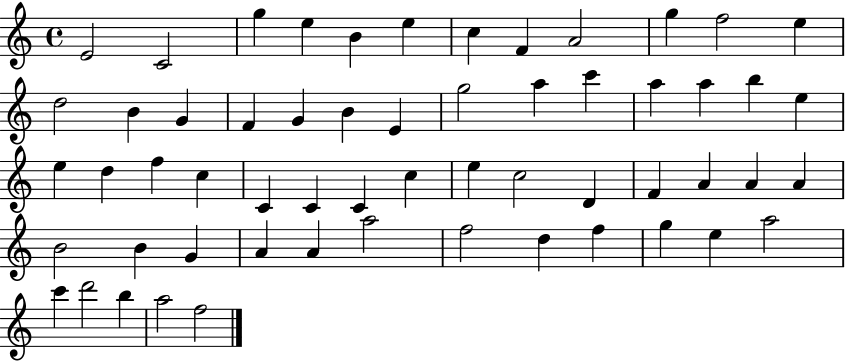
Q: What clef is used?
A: treble